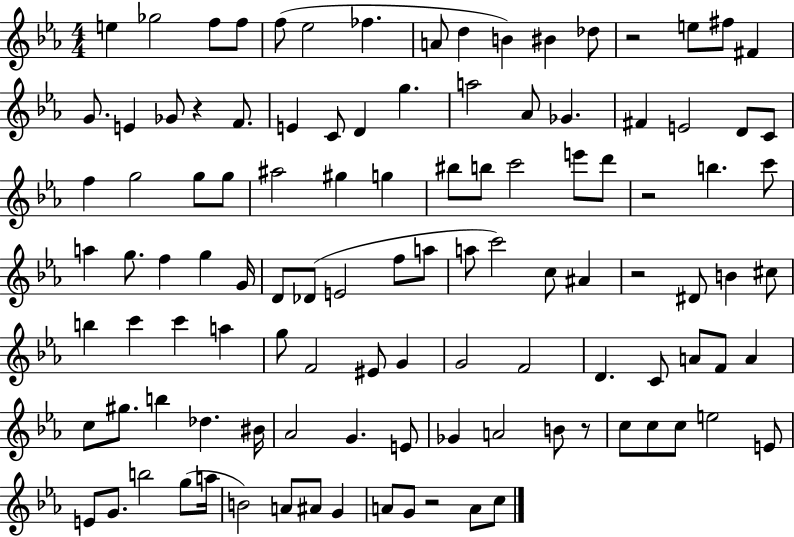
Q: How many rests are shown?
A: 6